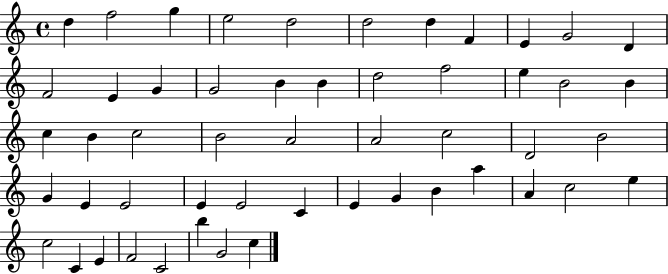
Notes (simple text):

D5/q F5/h G5/q E5/h D5/h D5/h D5/q F4/q E4/q G4/h D4/q F4/h E4/q G4/q G4/h B4/q B4/q D5/h F5/h E5/q B4/h B4/q C5/q B4/q C5/h B4/h A4/h A4/h C5/h D4/h B4/h G4/q E4/q E4/h E4/q E4/h C4/q E4/q G4/q B4/q A5/q A4/q C5/h E5/q C5/h C4/q E4/q F4/h C4/h B5/q G4/h C5/q